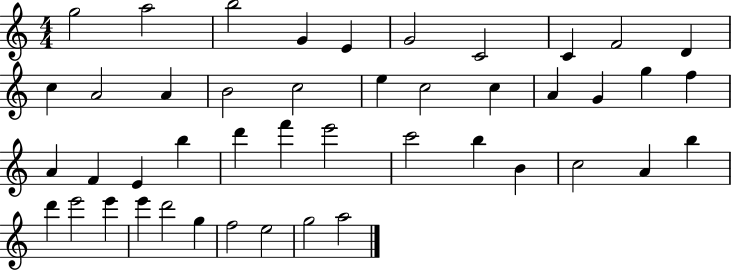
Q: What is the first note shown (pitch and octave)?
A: G5